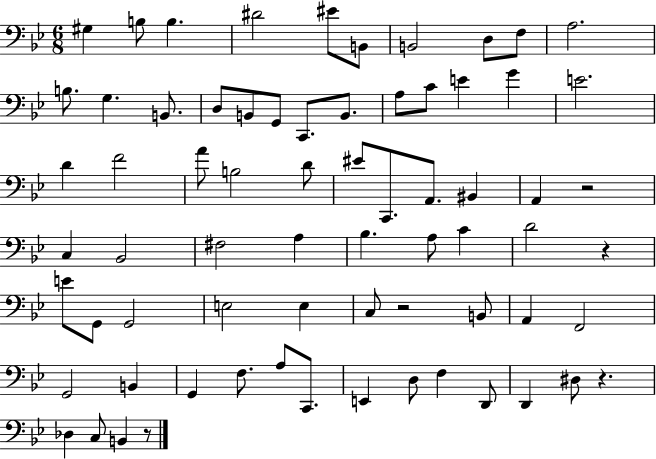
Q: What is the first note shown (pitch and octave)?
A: G#3